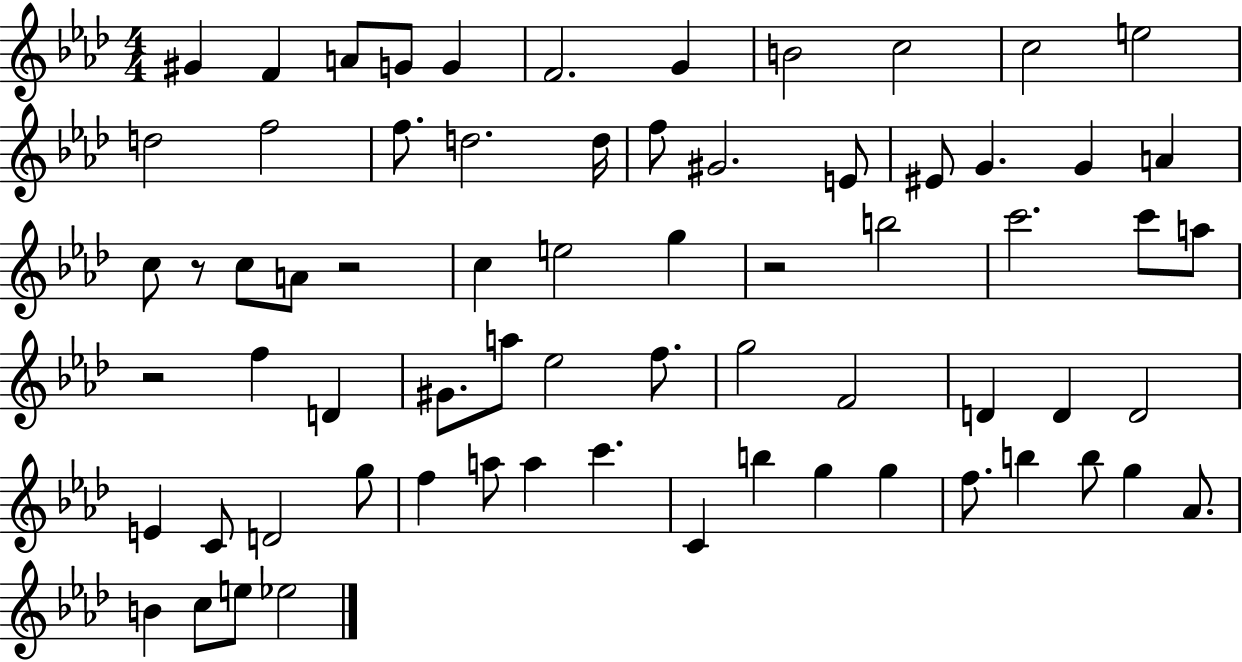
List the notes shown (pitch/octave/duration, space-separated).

G#4/q F4/q A4/e G4/e G4/q F4/h. G4/q B4/h C5/h C5/h E5/h D5/h F5/h F5/e. D5/h. D5/s F5/e G#4/h. E4/e E#4/e G4/q. G4/q A4/q C5/e R/e C5/e A4/e R/h C5/q E5/h G5/q R/h B5/h C6/h. C6/e A5/e R/h F5/q D4/q G#4/e. A5/e Eb5/h F5/e. G5/h F4/h D4/q D4/q D4/h E4/q C4/e D4/h G5/e F5/q A5/e A5/q C6/q. C4/q B5/q G5/q G5/q F5/e. B5/q B5/e G5/q Ab4/e. B4/q C5/e E5/e Eb5/h